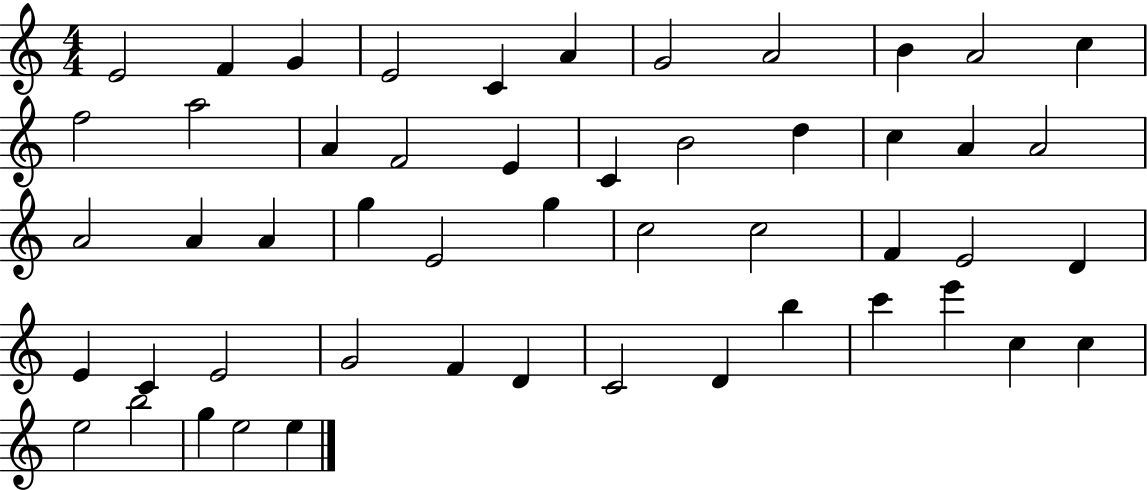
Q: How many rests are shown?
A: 0